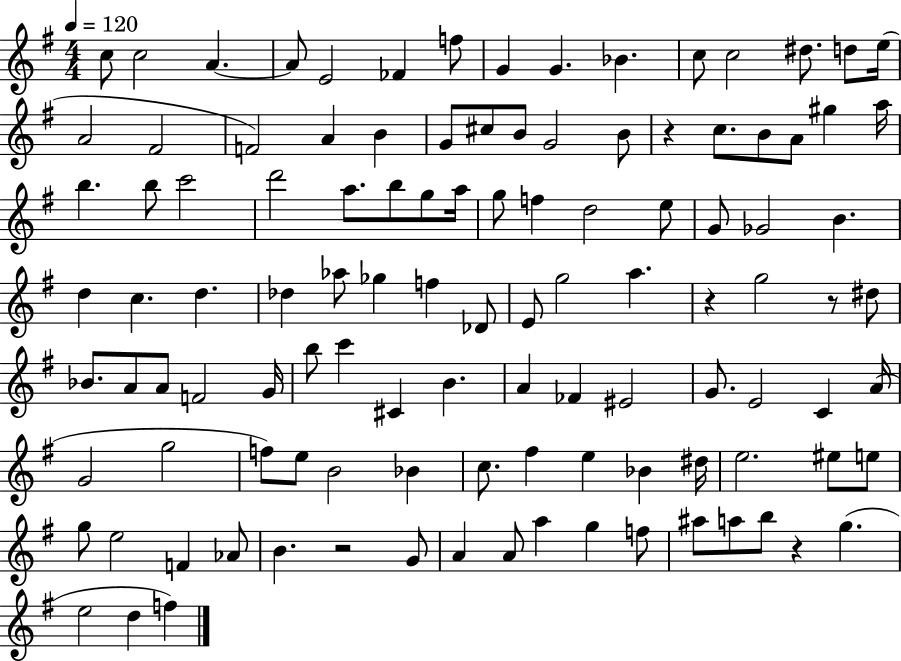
{
  \clef treble
  \numericTimeSignature
  \time 4/4
  \key g \major
  \tempo 4 = 120
  c''8 c''2 a'4.~ | a'8 e'2 fes'4 f''8 | g'4 g'4. bes'4. | c''8 c''2 dis''8. d''8 e''16( | \break a'2 fis'2 | f'2) a'4 b'4 | g'8 cis''8 b'8 g'2 b'8 | r4 c''8. b'8 a'8 gis''4 a''16 | \break b''4. b''8 c'''2 | d'''2 a''8. b''8 g''8 a''16 | g''8 f''4 d''2 e''8 | g'8 ges'2 b'4. | \break d''4 c''4. d''4. | des''4 aes''8 ges''4 f''4 des'8 | e'8 g''2 a''4. | r4 g''2 r8 dis''8 | \break bes'8. a'8 a'8 f'2 g'16 | b''8 c'''4 cis'4 b'4. | a'4 fes'4 eis'2 | g'8. e'2 c'4 a'16( | \break g'2 g''2 | f''8) e''8 b'2 bes'4 | c''8. fis''4 e''4 bes'4 dis''16 | e''2. eis''8 e''8 | \break g''8 e''2 f'4 aes'8 | b'4. r2 g'8 | a'4 a'8 a''4 g''4 f''8 | ais''8 a''8 b''8 r4 g''4.( | \break e''2 d''4 f''4) | \bar "|."
}